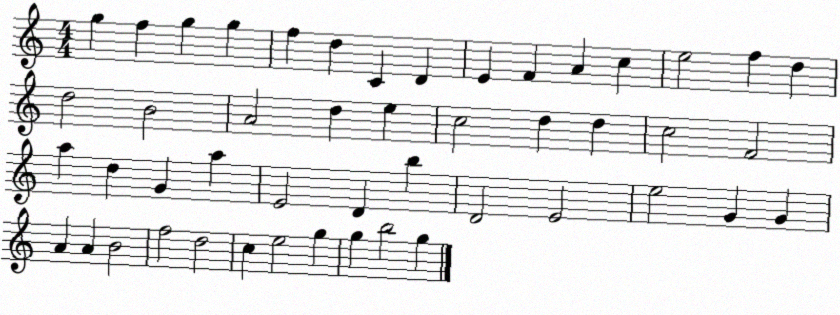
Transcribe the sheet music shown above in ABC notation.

X:1
T:
M:4/4
L:1/8
K:C
g2 f2 g2 g2 | f2 d2 C2 D2 | E2 F2 A2 c2 | e4 f2 d2 |
d4 B4 | A4 d2 e2 | c4 d2 d2 | c4 F4 |
a2 d2 G2 a2 | E4 D2 b2 | D4 E4 | e4 G2 G2 |
A2 A2 B4 | f4 d4 | c2 e4 g2 | g2 b4 g2 |]